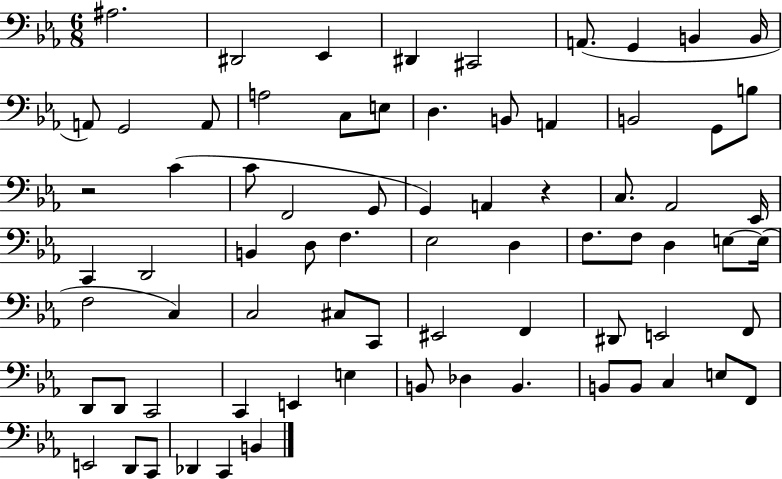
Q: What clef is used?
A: bass